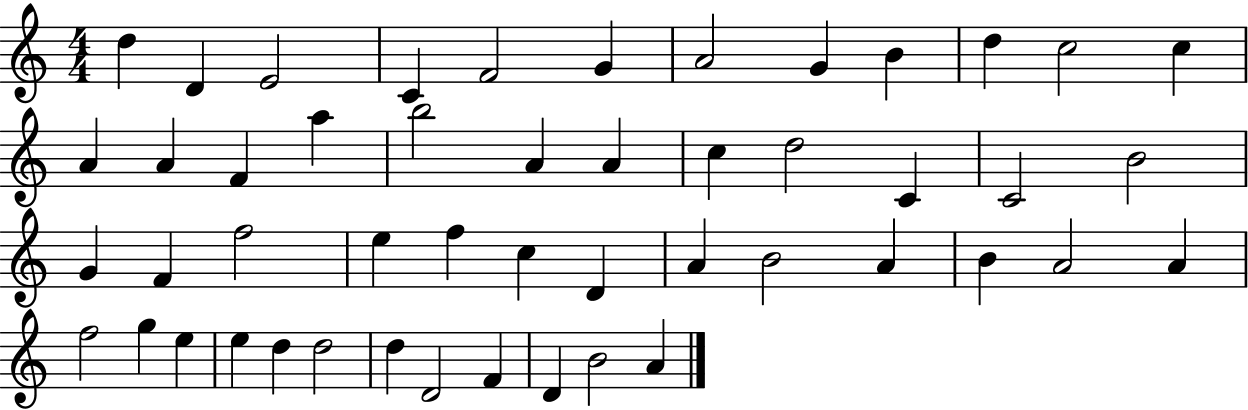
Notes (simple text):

D5/q D4/q E4/h C4/q F4/h G4/q A4/h G4/q B4/q D5/q C5/h C5/q A4/q A4/q F4/q A5/q B5/h A4/q A4/q C5/q D5/h C4/q C4/h B4/h G4/q F4/q F5/h E5/q F5/q C5/q D4/q A4/q B4/h A4/q B4/q A4/h A4/q F5/h G5/q E5/q E5/q D5/q D5/h D5/q D4/h F4/q D4/q B4/h A4/q